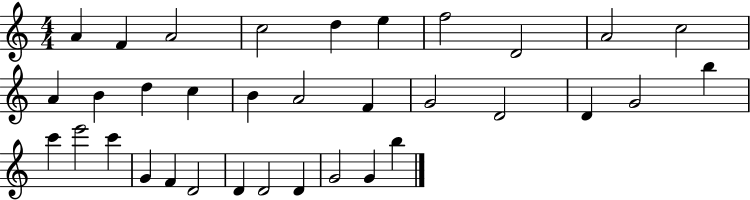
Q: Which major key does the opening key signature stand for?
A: C major